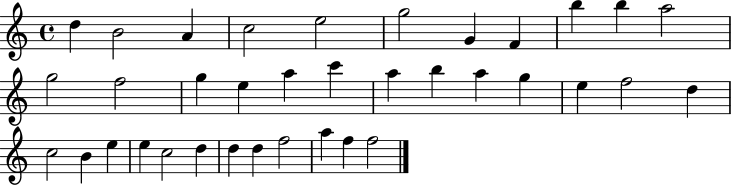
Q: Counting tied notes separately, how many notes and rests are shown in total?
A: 36